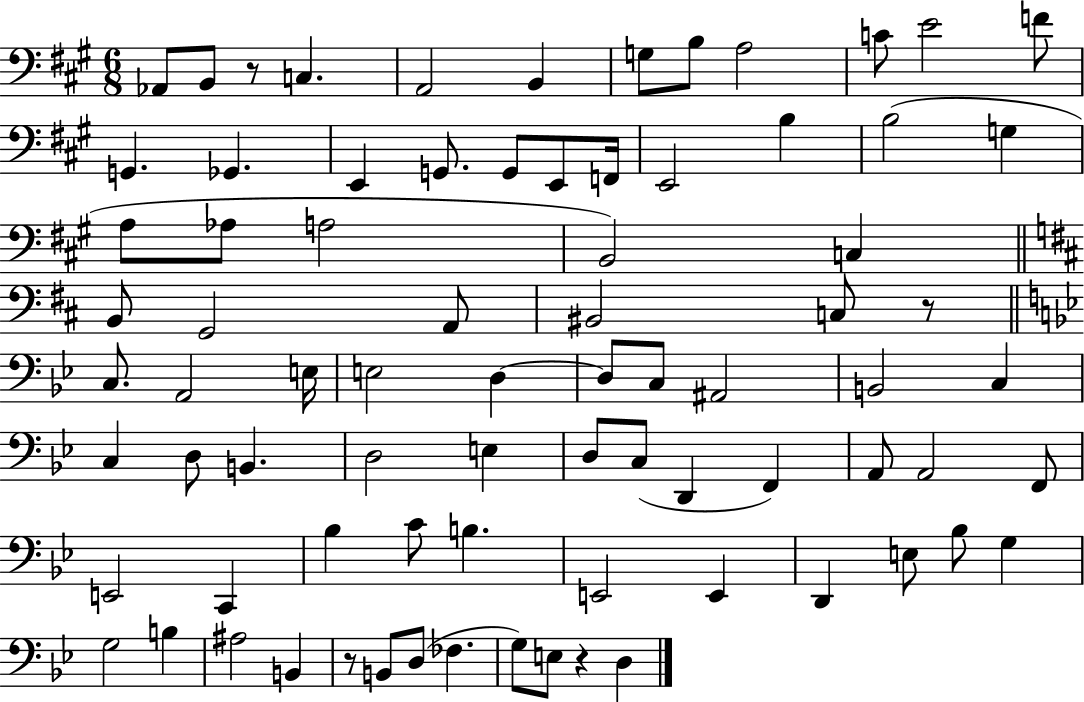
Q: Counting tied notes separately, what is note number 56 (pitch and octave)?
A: C2